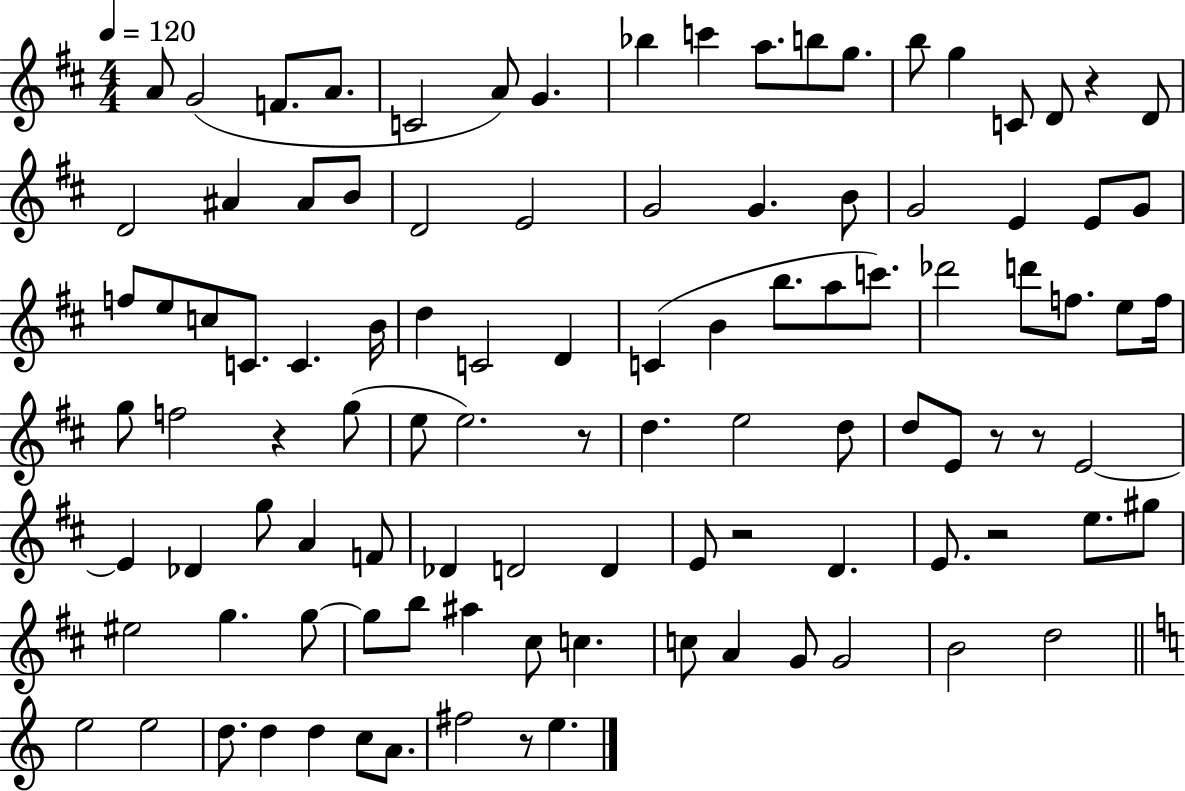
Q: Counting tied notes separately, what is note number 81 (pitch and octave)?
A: C5